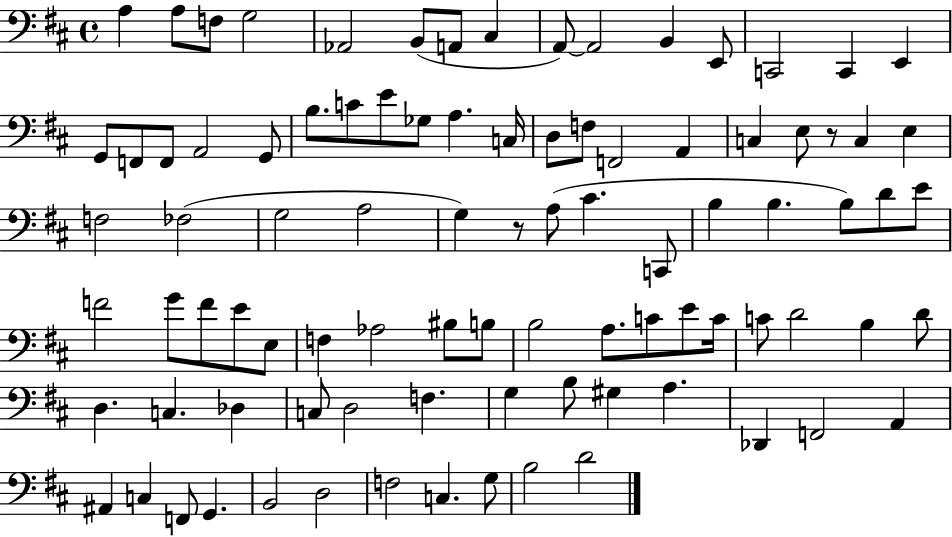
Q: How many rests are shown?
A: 2